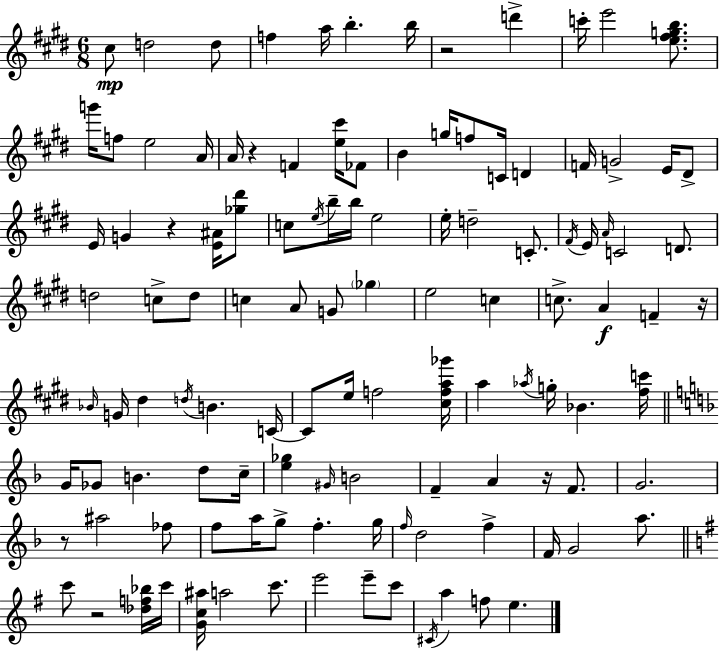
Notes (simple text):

C#5/e D5/h D5/e F5/q A5/s B5/q. B5/s R/h D6/q C6/s E6/h [E5,F#5,G5,B5]/e. G6/s F5/e E5/h A4/s A4/s R/q F4/q [E5,C#6]/s Fb4/e B4/q G5/s F5/e C4/s D4/q F4/s G4/h E4/s D#4/e E4/s G4/q R/q [E4,A#4]/s [Gb5,D#6]/e C5/e {E5/s} B5/s B5/s E5/h E5/s D5/h C4/e. {F#4/s} E4/s {A4/s} C4/h D4/e. D5/h C5/e D5/e C5/q A4/e G4/e Gb5/q E5/h C5/q C5/e. A4/q F4/q R/s {Bb4/s} G4/s D#5/q {D5/s} B4/q. C4/s C4/e E5/s F5/h [C#5,F5,A5,Gb6]/s A5/q {Ab5/s} G5/s Bb4/q. [F#5,C6]/s G4/s Gb4/e B4/q. D5/e C5/s [E5,Gb5]/q {G#4/s} B4/h F4/q A4/q R/s F4/e. G4/h. R/e A#5/h Fb5/e F5/e A5/s G5/e F5/q. G5/s {F5/s} D5/h F5/q F4/s G4/h A5/e. C6/e R/h [Db5,F5,Bb5]/s C6/s [G4,C5,A#5]/s A5/h C6/e. E6/h E6/e C6/e {C#4/s} A5/q F5/e E5/q.